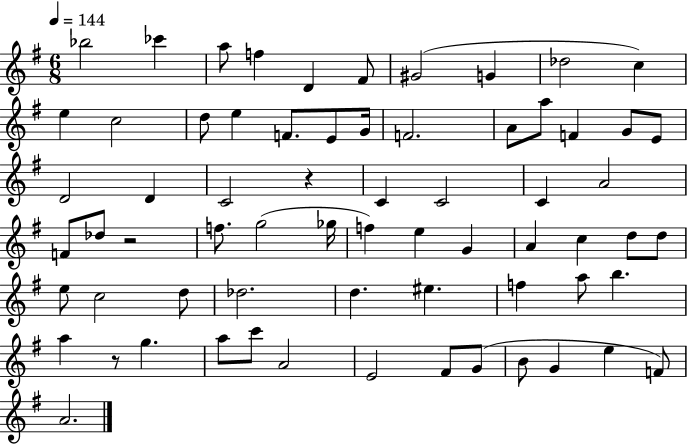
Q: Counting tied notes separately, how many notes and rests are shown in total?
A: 67